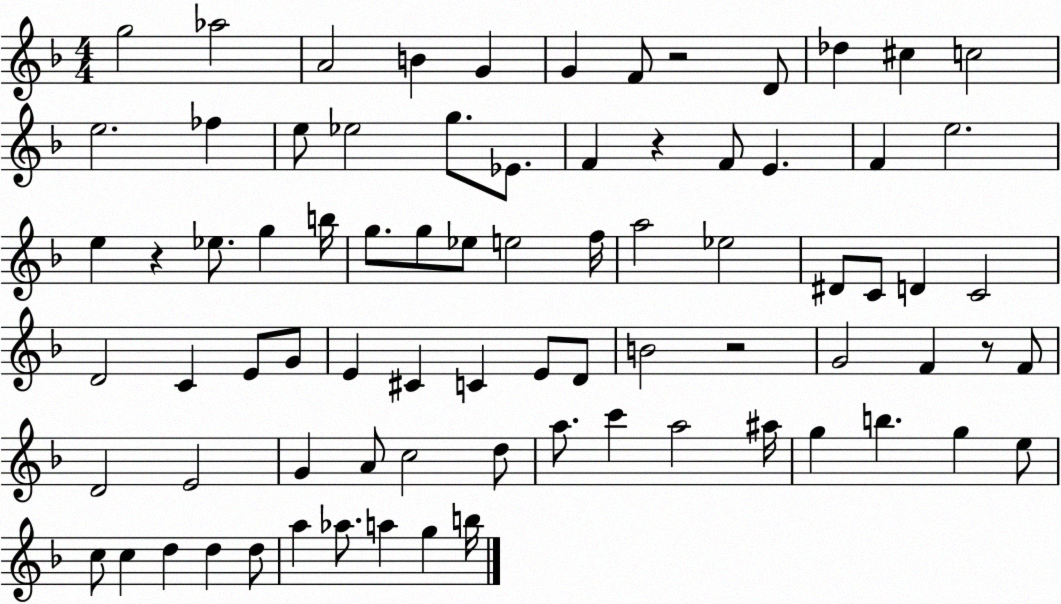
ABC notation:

X:1
T:
M:4/4
L:1/8
K:F
g4 _a4 | A4 =B2 G2 | G2 F z4 D | _d2 ^c2 =c4 |
e6 _f2 | e _e4 g3/2 _E3/2 | F2 z2 F E3 | F2 e6 |
e2 z2 _e3/2 g2 =b/2 | g3/2 g _e =e4 f/2 | a4 _e4 | ^D C =D2 C4 |
D4 C2 E G | E2 ^C2 =C2 E D | =B4 z4 | G4 F2 z F |
D4 E4 | G2 A c4 d | a3/2 c'2 a4 ^a/2 | g2 =b3 g2 e |
c c2 d2 d2 d | a2 _a3/2 =a2 g2 =b/2 |]